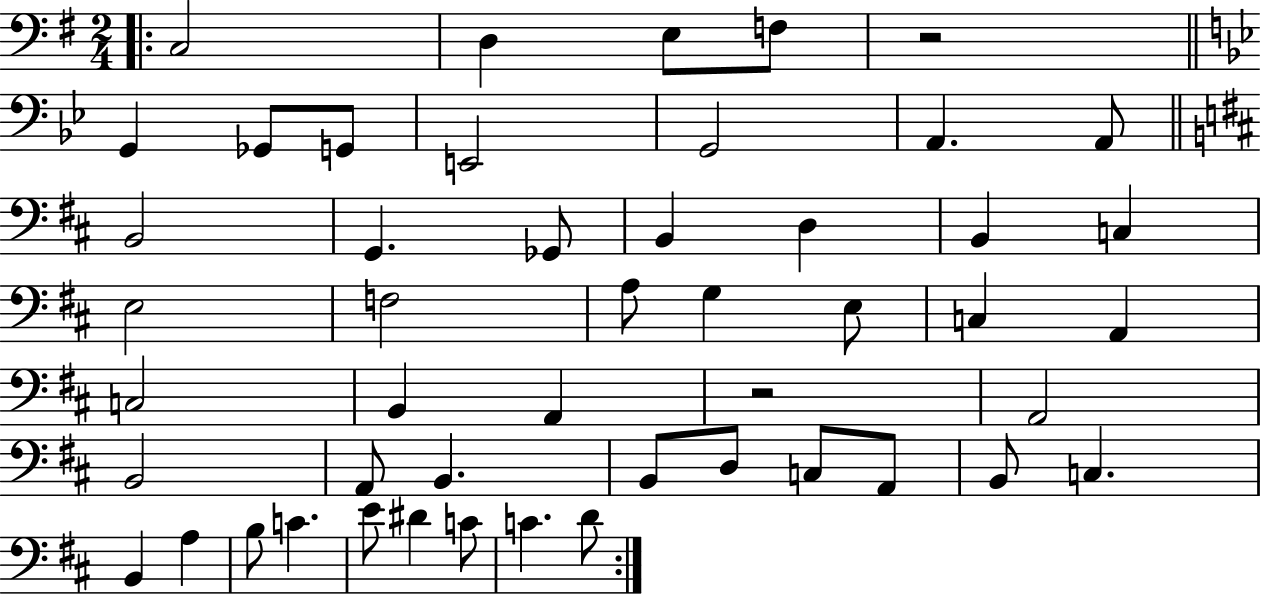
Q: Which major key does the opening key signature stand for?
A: G major